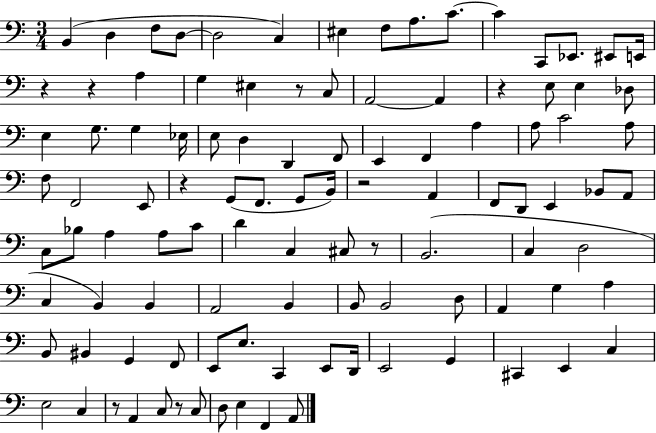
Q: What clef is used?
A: bass